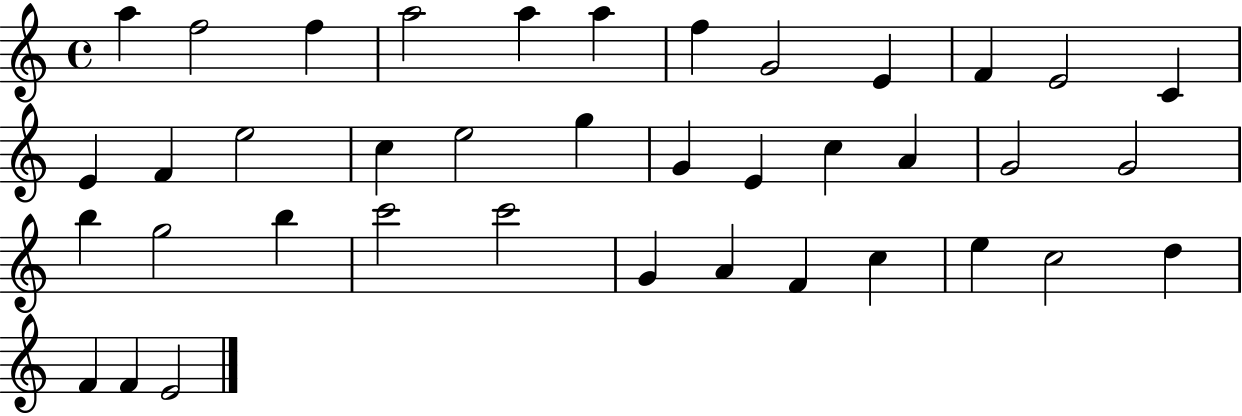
{
  \clef treble
  \time 4/4
  \defaultTimeSignature
  \key c \major
  a''4 f''2 f''4 | a''2 a''4 a''4 | f''4 g'2 e'4 | f'4 e'2 c'4 | \break e'4 f'4 e''2 | c''4 e''2 g''4 | g'4 e'4 c''4 a'4 | g'2 g'2 | \break b''4 g''2 b''4 | c'''2 c'''2 | g'4 a'4 f'4 c''4 | e''4 c''2 d''4 | \break f'4 f'4 e'2 | \bar "|."
}